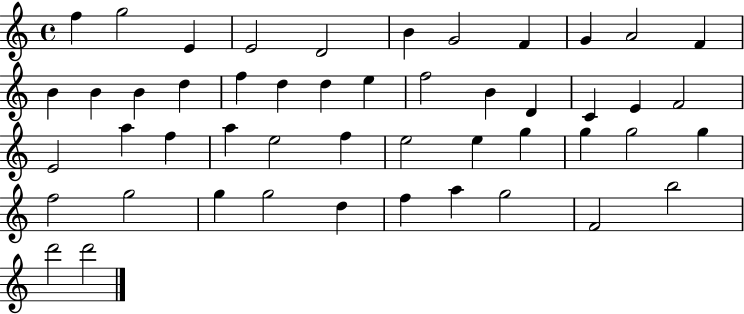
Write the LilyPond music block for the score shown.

{
  \clef treble
  \time 4/4
  \defaultTimeSignature
  \key c \major
  f''4 g''2 e'4 | e'2 d'2 | b'4 g'2 f'4 | g'4 a'2 f'4 | \break b'4 b'4 b'4 d''4 | f''4 d''4 d''4 e''4 | f''2 b'4 d'4 | c'4 e'4 f'2 | \break e'2 a''4 f''4 | a''4 e''2 f''4 | e''2 e''4 g''4 | g''4 g''2 g''4 | \break f''2 g''2 | g''4 g''2 d''4 | f''4 a''4 g''2 | f'2 b''2 | \break d'''2 d'''2 | \bar "|."
}